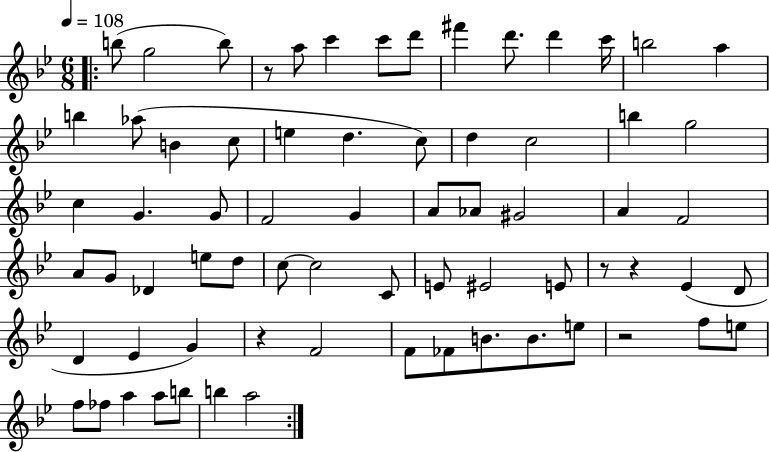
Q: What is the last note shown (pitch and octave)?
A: A5